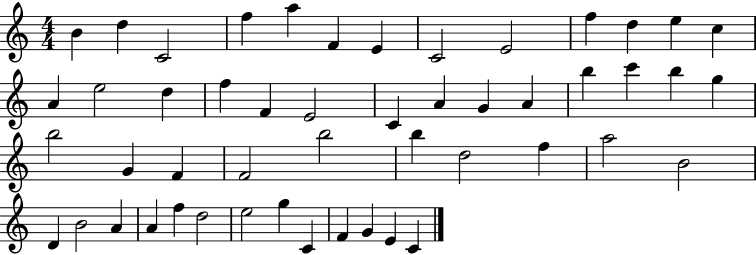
{
  \clef treble
  \numericTimeSignature
  \time 4/4
  \key c \major
  b'4 d''4 c'2 | f''4 a''4 f'4 e'4 | c'2 e'2 | f''4 d''4 e''4 c''4 | \break a'4 e''2 d''4 | f''4 f'4 e'2 | c'4 a'4 g'4 a'4 | b''4 c'''4 b''4 g''4 | \break b''2 g'4 f'4 | f'2 b''2 | b''4 d''2 f''4 | a''2 b'2 | \break d'4 b'2 a'4 | a'4 f''4 d''2 | e''2 g''4 c'4 | f'4 g'4 e'4 c'4 | \break \bar "|."
}